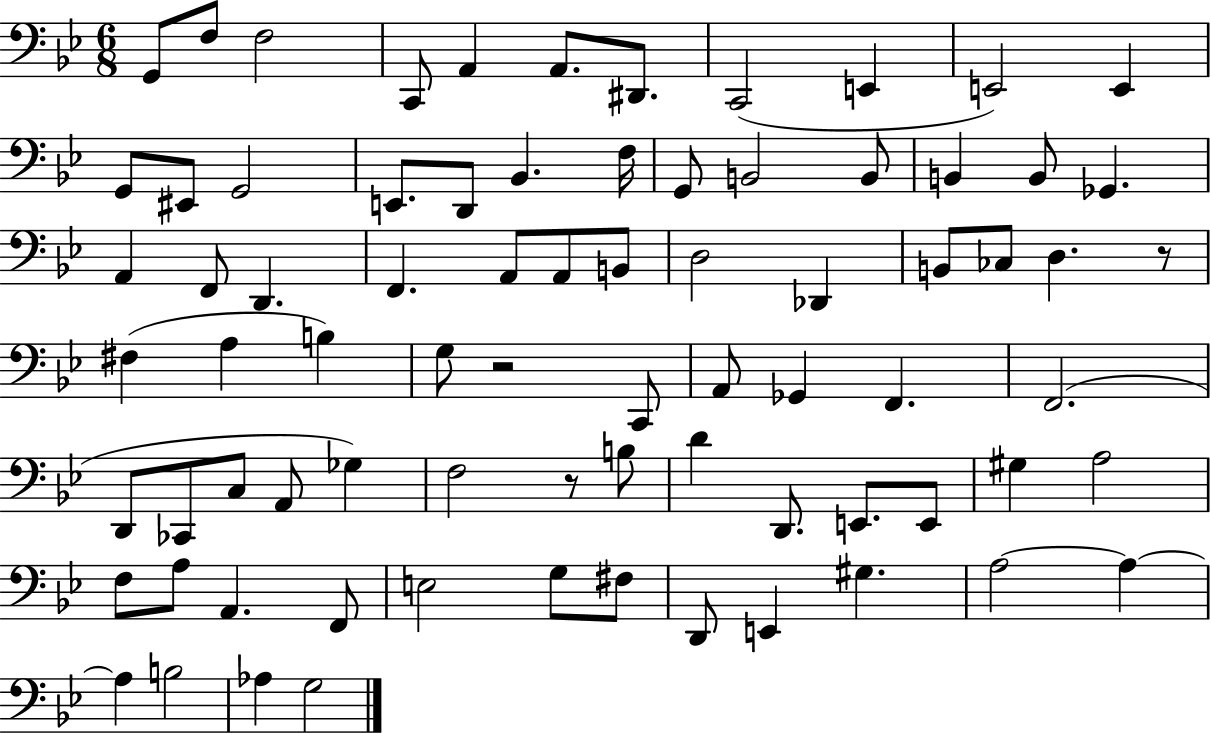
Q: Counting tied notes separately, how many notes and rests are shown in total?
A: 77